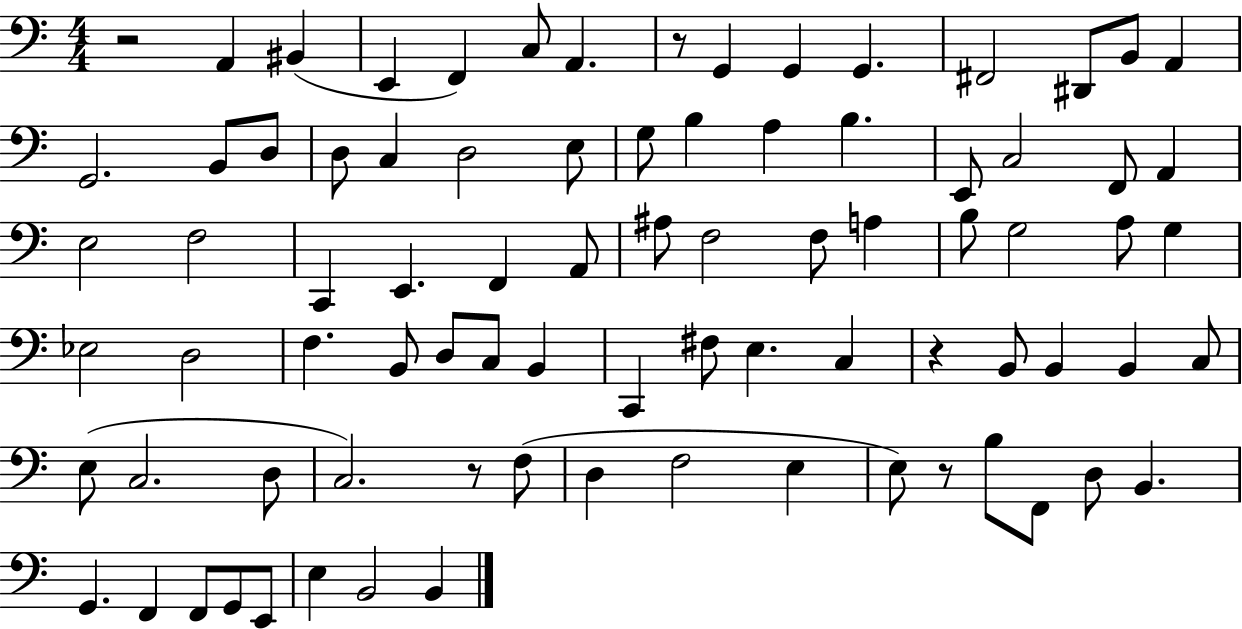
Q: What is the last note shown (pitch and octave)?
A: B2